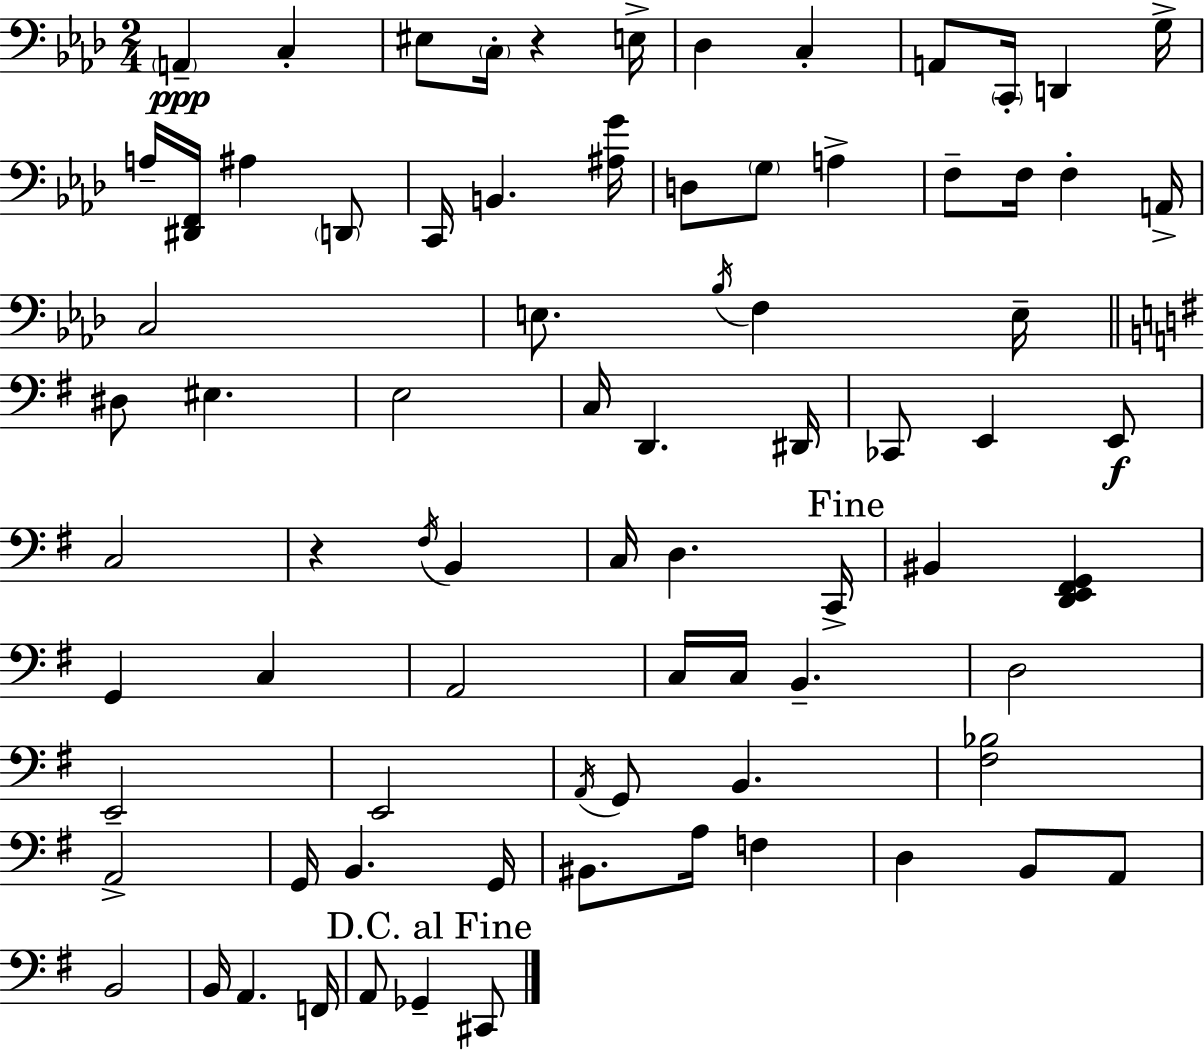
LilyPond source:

{
  \clef bass
  \numericTimeSignature
  \time 2/4
  \key f \minor
  \parenthesize a,4--\ppp c4-. | eis8 \parenthesize c16-. r4 e16-> | des4 c4-. | a,8 \parenthesize c,16-. d,4 g16-> | \break a16-- <dis, f,>16 ais4 \parenthesize d,8 | c,16 b,4. <ais g'>16 | d8 \parenthesize g8 a4-> | f8-- f16 f4-. a,16-> | \break c2 | e8. \acciaccatura { bes16 } f4 e16-- | \bar "||" \break \key g \major dis8 eis4. | e2 | c16 d,4. dis,16 | ces,8 e,4 e,8\f | \break c2 | r4 \acciaccatura { fis16 } b,4 | c16 d4. c,16-> | \once \override Score.RehearsalMark.break-visibility = #begin-of-line-invisible \once \override Score.RehearsalMark.self-alignment-X = #RIGHT \mark "Fine" bis,4 <d, e, fis, g,>4 | \break g,4 c4 | a,2 | c16 c16 b,4.-- | d2 | \break e,2-- | e,2 | \acciaccatura { a,16 } g,8 b,4. | <fis bes>2 | \break a,2-> | g,16 b,4. g,16 | bis,8. a16 f4 | d4 b,8 a,8 | \break b,2 | b,16 a,4. f,16 | a,8 ges,4-- cis,8 | \once \override Score.RehearsalMark.break-visibility = #begin-of-line-invisible \once \override Score.RehearsalMark.self-alignment-X = #RIGHT \mark "D.C. al Fine" \bar "|."
}